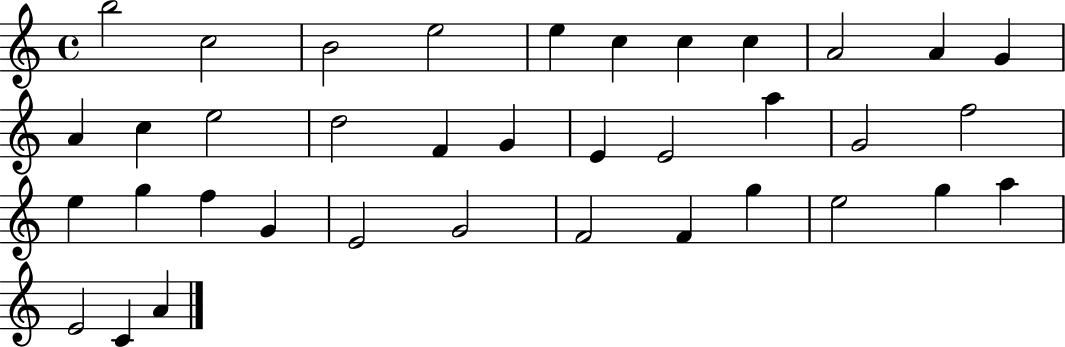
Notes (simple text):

B5/h C5/h B4/h E5/h E5/q C5/q C5/q C5/q A4/h A4/q G4/q A4/q C5/q E5/h D5/h F4/q G4/q E4/q E4/h A5/q G4/h F5/h E5/q G5/q F5/q G4/q E4/h G4/h F4/h F4/q G5/q E5/h G5/q A5/q E4/h C4/q A4/q